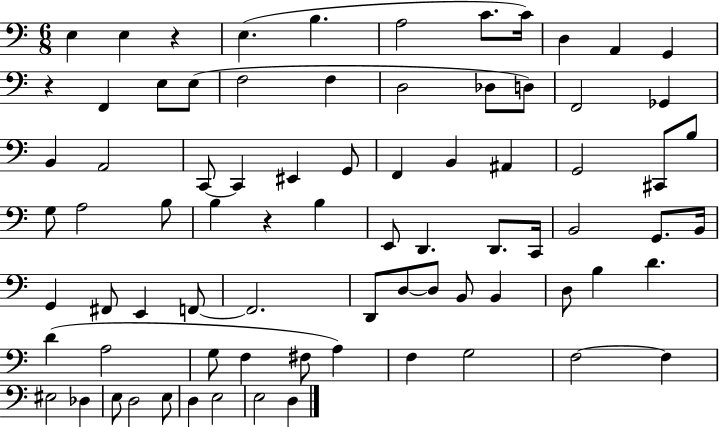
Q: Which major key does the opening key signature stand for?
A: C major